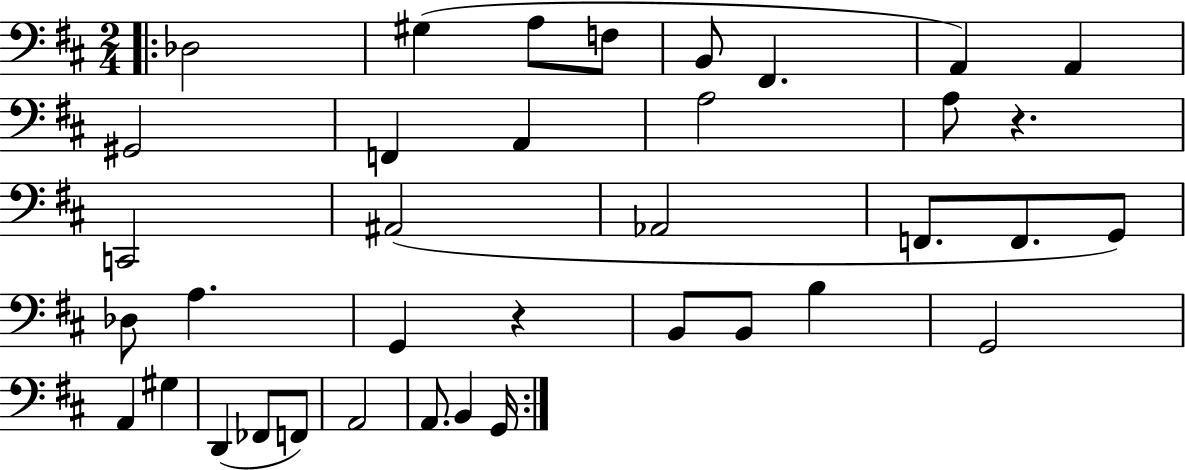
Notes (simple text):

Db3/h G#3/q A3/e F3/e B2/e F#2/q. A2/q A2/q G#2/h F2/q A2/q A3/h A3/e R/q. C2/h A#2/h Ab2/h F2/e. F2/e. G2/e Db3/e A3/q. G2/q R/q B2/e B2/e B3/q G2/h A2/q G#3/q D2/q Fb2/e F2/e A2/h A2/e. B2/q G2/s